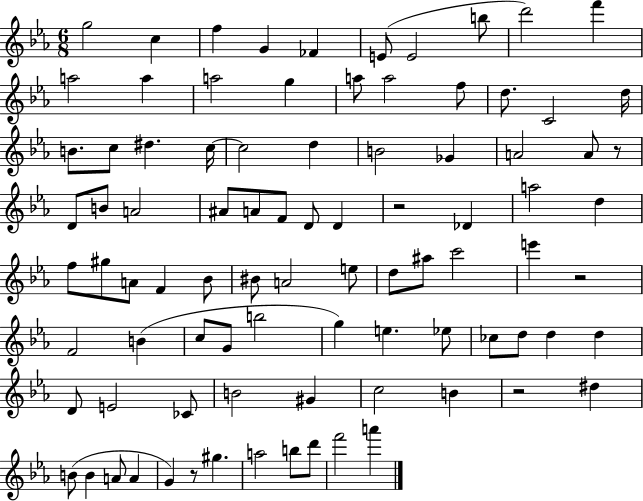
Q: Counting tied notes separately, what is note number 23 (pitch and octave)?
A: D#5